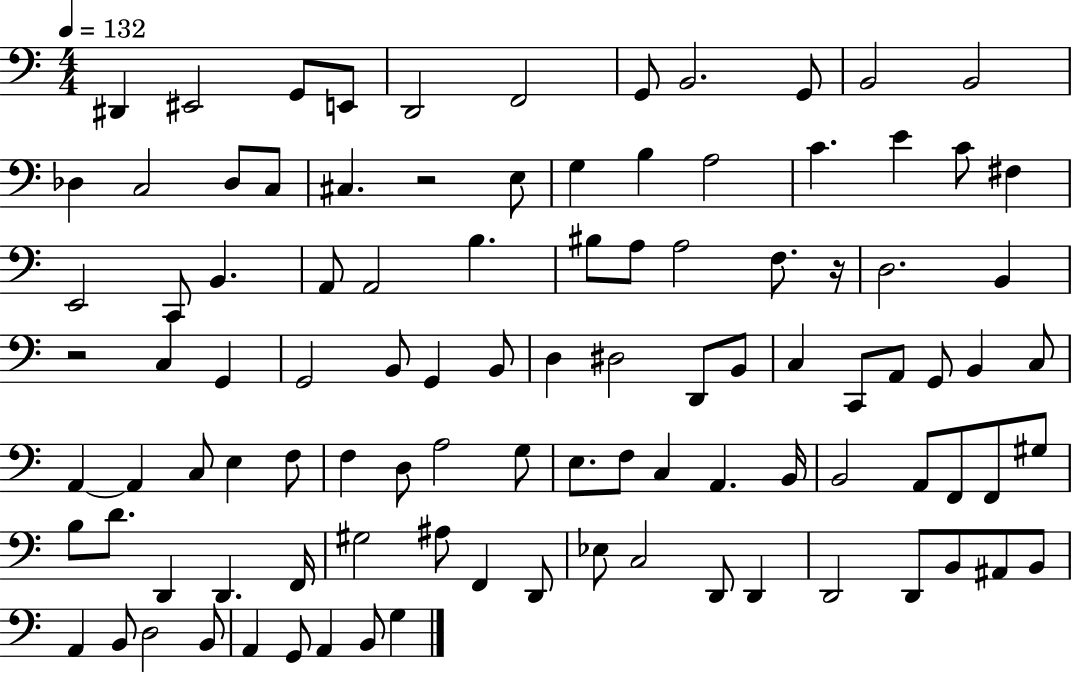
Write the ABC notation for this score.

X:1
T:
M:4/4
L:1/8
Q:1/4=132
K:C clef=bass
^D,,2 ^E,,4 G,, =E,, | D,,4 F,,4 | G,, B,,6 G,, | B,,4 B,,4 |
_D,2 C,4 _D, C, | ^C,3 z4 E, | G,2 B,2 A,4 | C3 E2 C ^F,2 |
E,,4 C,, B,,3 | A,, A,,4 B,3 | ^B, A, A,4 F,3/2 z/2 | D,6 B,,2 |
z4 C,2 G,,2 | G,,4 B,, G,,2 B,, | D,2 ^D,4 =D,, B,, | C,2 C,, A,, G,, B,,2 C, |
A,,2- A,,2 C, E,2 F, | F,2 D, A,4 G, | E,3/2 F, C,2 A,,3 B,,/2 | B,,4 A,, F,, F,, ^G, |
B, D3/2 D,,2 D,,3 F,,/2 | ^G,4 ^A, F,,2 D,, | _E, C,4 D,, D,,2 | D,,4 D,, B,, ^A,, B,, |
A,,2 B,, D,4 B,, | A,,2 G,, A,,2 B,, G,2 |]